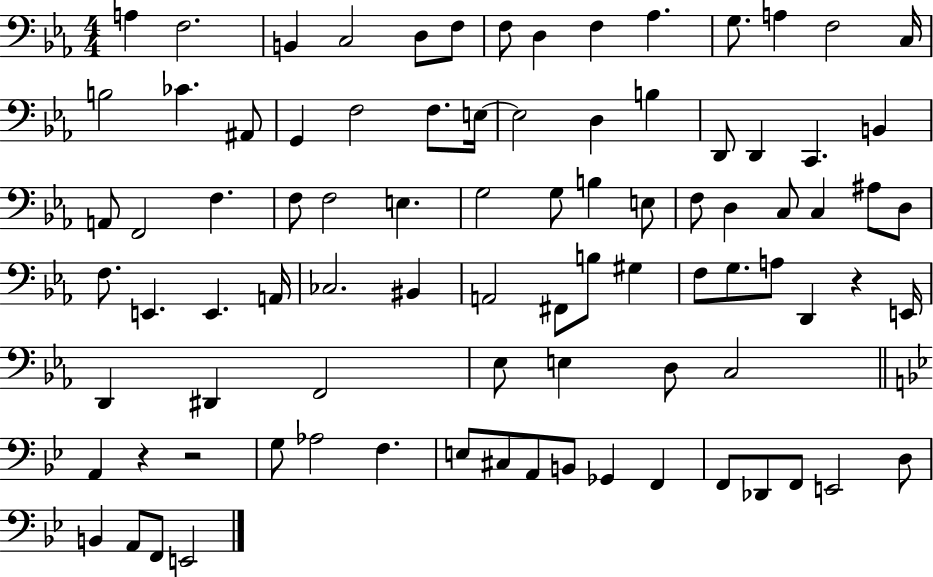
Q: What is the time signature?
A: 4/4